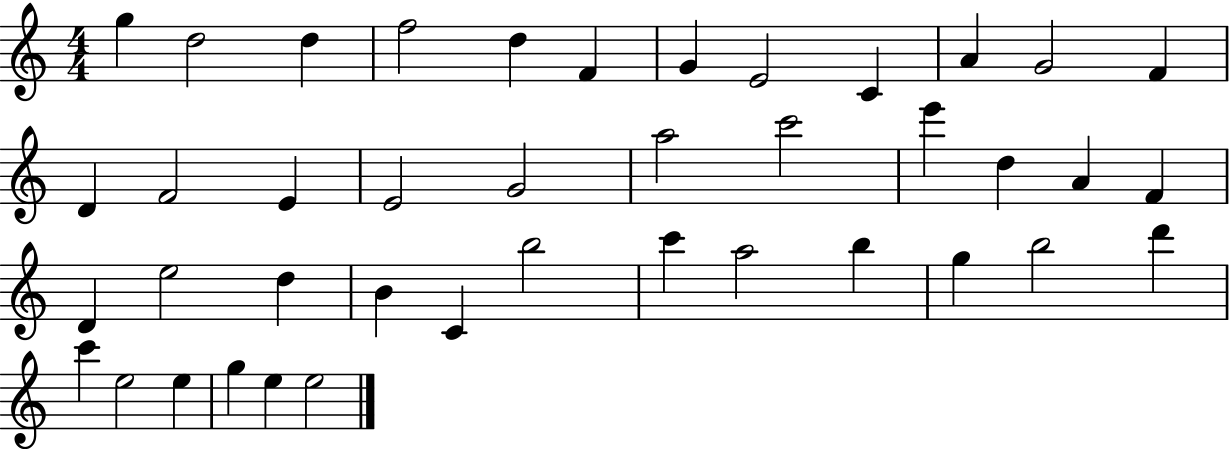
{
  \clef treble
  \numericTimeSignature
  \time 4/4
  \key c \major
  g''4 d''2 d''4 | f''2 d''4 f'4 | g'4 e'2 c'4 | a'4 g'2 f'4 | \break d'4 f'2 e'4 | e'2 g'2 | a''2 c'''2 | e'''4 d''4 a'4 f'4 | \break d'4 e''2 d''4 | b'4 c'4 b''2 | c'''4 a''2 b''4 | g''4 b''2 d'''4 | \break c'''4 e''2 e''4 | g''4 e''4 e''2 | \bar "|."
}